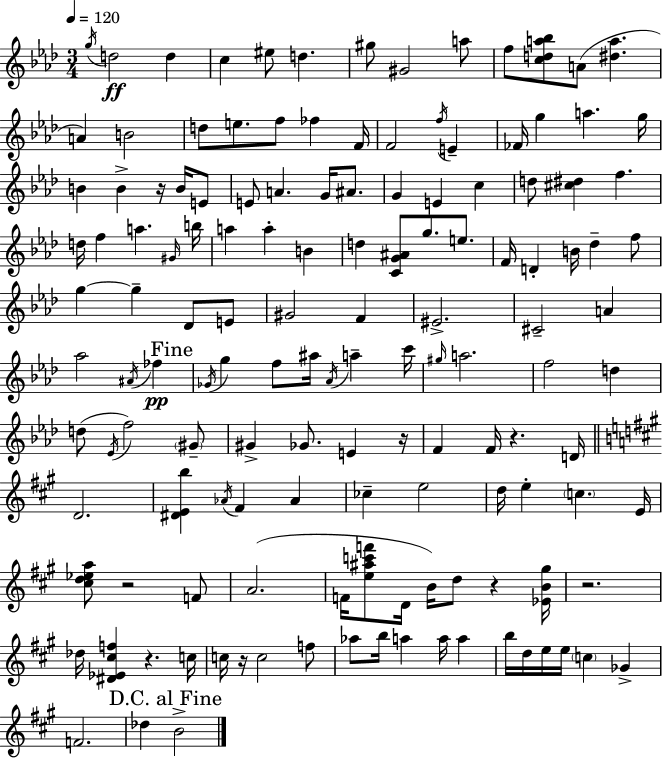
{
  \clef treble
  \numericTimeSignature
  \time 3/4
  \key aes \major
  \tempo 4 = 120
  \acciaccatura { g''16 }\ff d''2 d''4 | c''4 eis''8 d''4. | gis''8 gis'2 a''8 | f''8 <c'' d'' a'' bes''>8 a'8( <dis'' a''>4. | \break a'4) b'2 | d''8 e''8. f''8 fes''4 f'16 | f'2 \acciaccatura { f''16 } e'4-- | fes'16 g''4 a''4. g''16 | \break b'4 b'4-> r16 b'16 e'8 | e'8 a'4. g'16 ais'8. | g'4 e'4 c''4 | d''8 <cis'' dis''>4 f''4. | \break d''16 f''4 a''4. \grace { gis'16 } b''16 | a''4 a''4-. b'4 | d''4 <c' g' ais'>8 g''8. e''8. | f'16 d'4-. b'16 des''4-- f''8 | \break g''4~ g''4-- des'8 e'8 | gis'2 f'4 | eis'2.-> | cis'2-- a'4 | \break aes''2 \acciaccatura { ais'16 }\pp fes''4 | \once \override Score.RehearsalMark.break-visibility = #begin-of-line-invisible \once \override Score.RehearsalMark.self-alignment-X = #RIGHT \mark "Fine" \acciaccatura { ges'16 } g''4 f''8 ais''16 \acciaccatura { aes'16 } a''4-- c'''16 | \grace { gis''16 } a''2. | f''2 d''4 | \break d''8( \acciaccatura { ees'16 } f''2) \parenthesize gis'8-- | gis'4-> ges'8. e'4 r16 | f'4 f'16 r4. d'16 | \bar "||" \break \key a \major d'2. | <dis' e' b''>4 \acciaccatura { aes'16 } fis'4 aes'4 | ces''4-- e''2 | d''16 e''4-. \parenthesize c''4. e'16 | \break <cis'' d'' ees'' a''>8 r2 f'8 | a'2.( | f'16 <e'' ais'' c''' f'''>8 d'16 b'16) d''8 r4 <ees' b' gis''>16 | r2. | \break des''16 <dis' ees' cis'' f''>4 r4. c''16 | c''16 r16 c''2 f''8 | aes''8 b''16 a''4 a''16 a''4 | b''16 d''16 e''16 e''16 \parenthesize c''4 ges'4-> | \break f'2. | des''4 b'2-> | \once \override Score.RehearsalMark.break-visibility = #begin-of-line-invisible \once \override Score.RehearsalMark.self-alignment-X = #RIGHT \mark "D.C. al Fine" \bar "|."
}